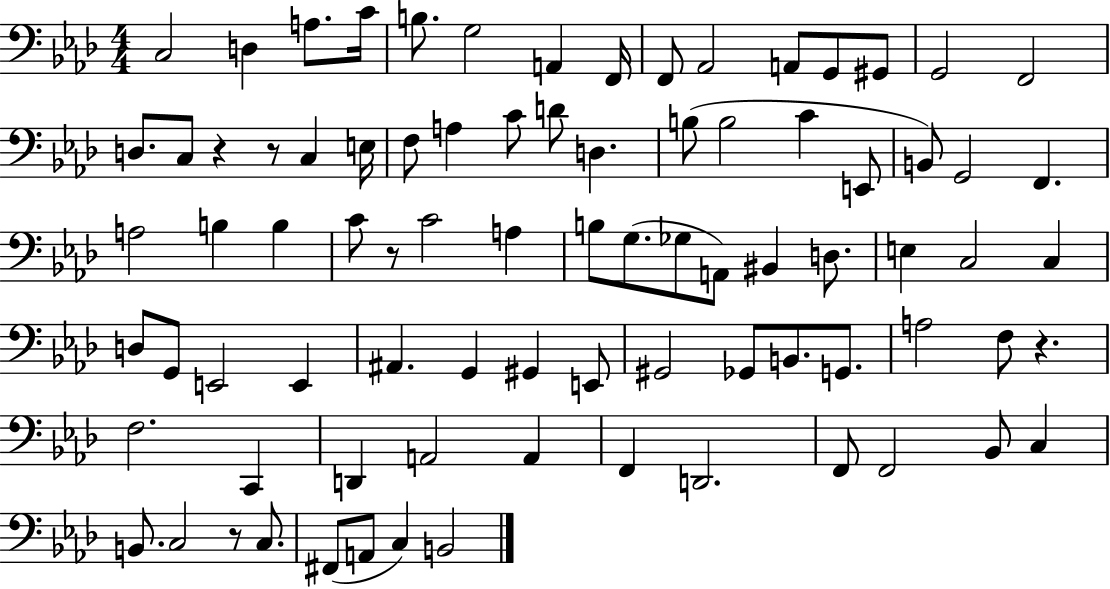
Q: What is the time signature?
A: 4/4